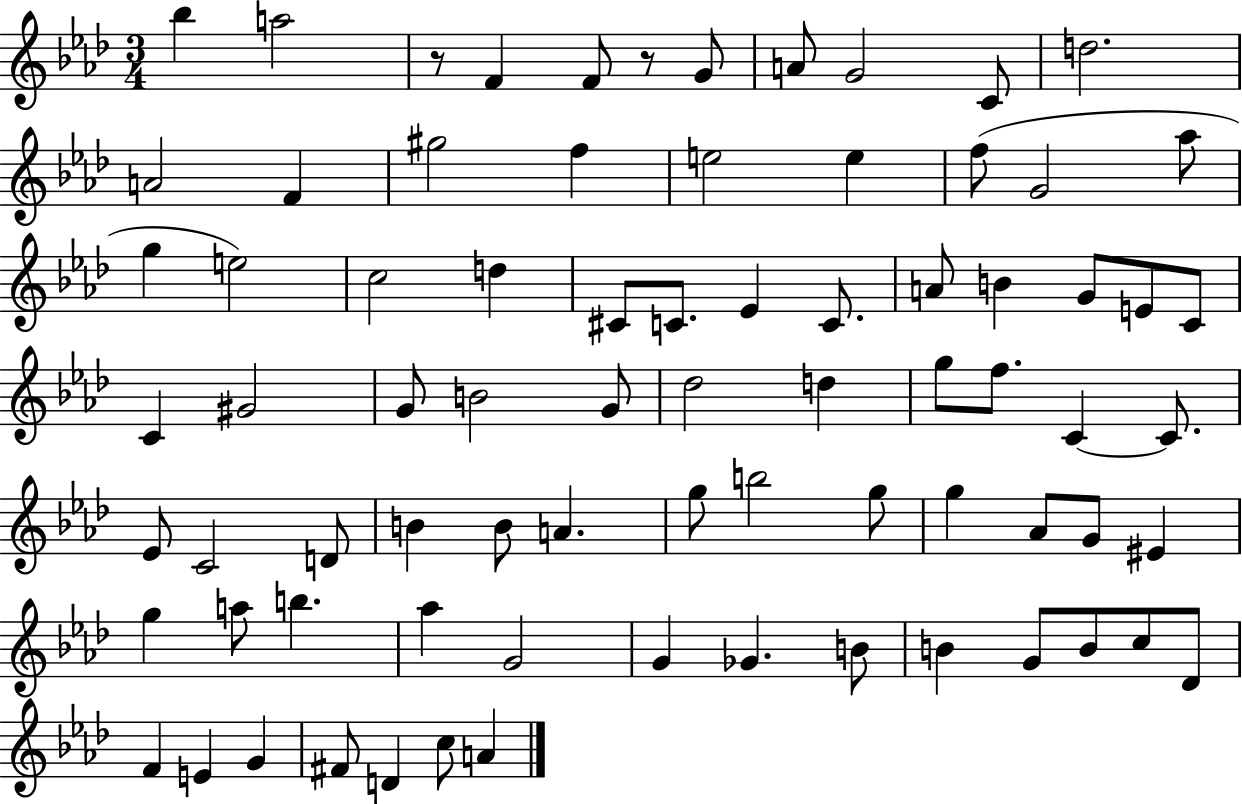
X:1
T:
M:3/4
L:1/8
K:Ab
b2 =a4 | z F2 F z G | =A G4 C | =d6 |
=A4 F2 | ^g4 f2 | =e4 =e2 | (f G4 a |
g2 =e4) | c4 =d2 | ^C =C3/2 E2 =C3/2 | =A =B2 G =E C |
C2 ^G4 | G =B4 G | d4 =d2 | g f3/2 C2- C3/2 |
E C4 =D | =B2 =B =A3 | g =b4 g | g2 A G ^E2 |
g2 =a =b3 | a2 G4 | G2 _G3 =B | =B2 G =B c D |
F2 =E2 G2 | ^F =D2 c =A2 |]